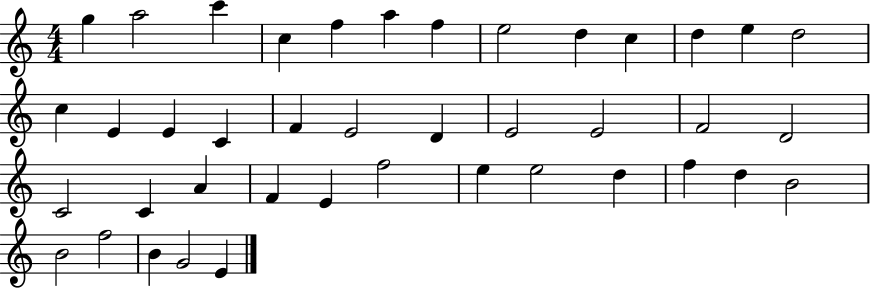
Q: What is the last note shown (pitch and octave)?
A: E4